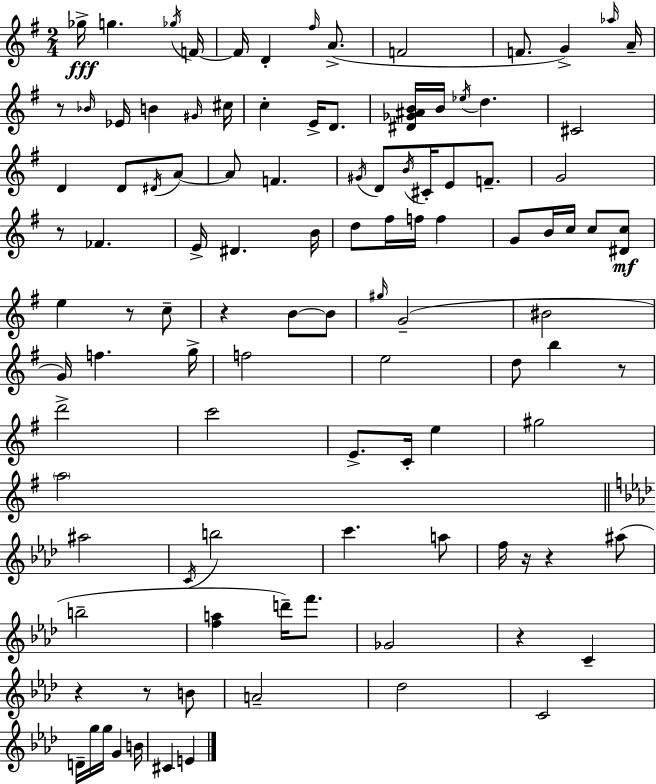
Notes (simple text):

Gb5/s G5/q. {Gb5/s} F4/s F4/s D4/q {F#5/s} A4/e. F4/h F4/e. G4/q {Ab5/s} A4/s R/e {Bb4/s} Eb4/s B4/q {G#4/s} C#5/s C5/q E4/s D4/e. [D#4,Gb4,A#4,B4]/s B4/s {Eb5/s} D5/q. C#4/h D4/q D4/e {D#4/s} A4/e A4/e F4/q. {G#4/s} D4/e {B4/s} C#4/s E4/e F4/e. G4/h R/e Fb4/q. E4/s D#4/q. B4/s D5/e F#5/s F5/s F5/q G4/e B4/s C5/s C5/e [D#4,C5]/e E5/q R/e C5/e R/q B4/e B4/e {G#5/s} G4/h B#4/h G4/s F5/q. G5/s F5/h E5/h D5/e B5/q R/e D6/h C6/h E4/e. C4/s E5/q G#5/h A5/h A#5/h {C4/s} B5/h C6/q. A5/e F5/s R/s R/q A#5/e B5/h [F5,A5]/q D6/s F6/e. Gb4/h R/q C4/q R/q R/e B4/e A4/h Db5/h C4/h D4/s G5/s G5/s G4/q B4/s C#4/q E4/q